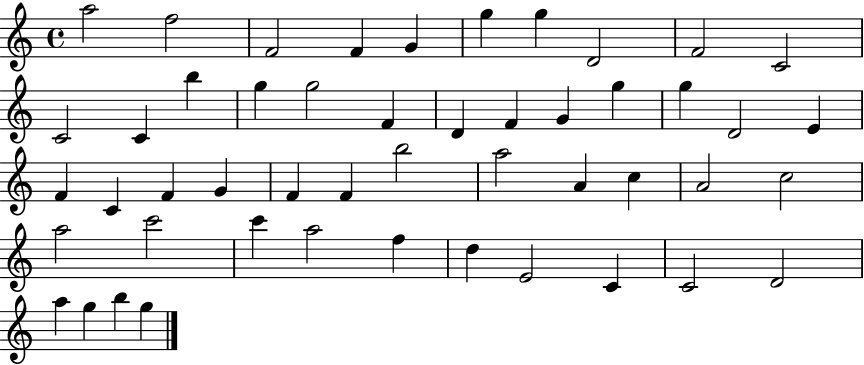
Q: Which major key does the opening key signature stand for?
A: C major